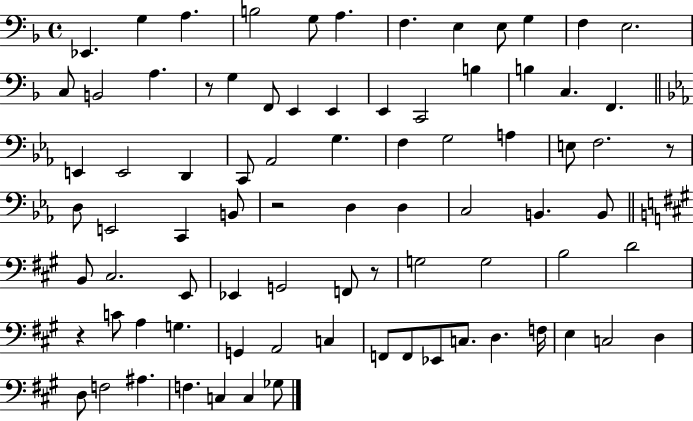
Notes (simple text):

Eb2/q. G3/q A3/q. B3/h G3/e A3/q. F3/q. E3/q E3/e G3/q F3/q E3/h. C3/e B2/h A3/q. R/e G3/q F2/e E2/q E2/q E2/q C2/h B3/q B3/q C3/q. F2/q. E2/q E2/h D2/q C2/e Ab2/h G3/q. F3/q G3/h A3/q E3/e F3/h. R/e D3/e E2/h C2/q B2/e R/h D3/q D3/q C3/h B2/q. B2/e B2/e C#3/h. E2/e Eb2/q G2/h F2/e R/e G3/h G3/h B3/h D4/h R/q C4/e A3/q G3/q. G2/q A2/h C3/q F2/e F2/e Eb2/e C3/e. D3/q. F3/s E3/q C3/h D3/q D3/e F3/h A#3/q. F3/q. C3/q C3/q Gb3/e